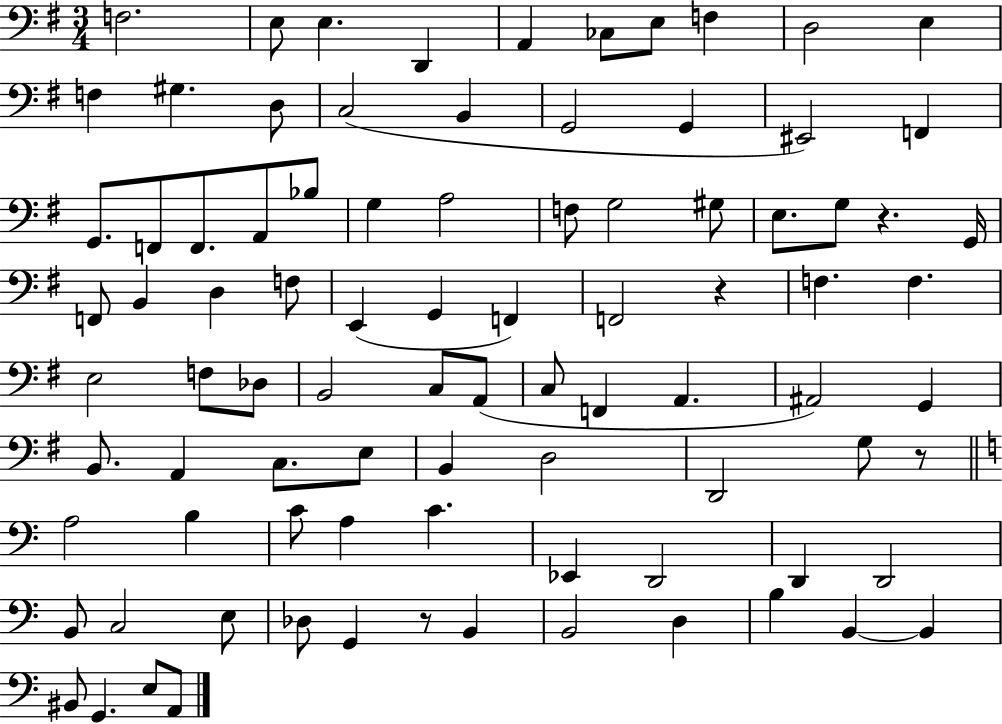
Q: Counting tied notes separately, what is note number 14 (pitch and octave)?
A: C3